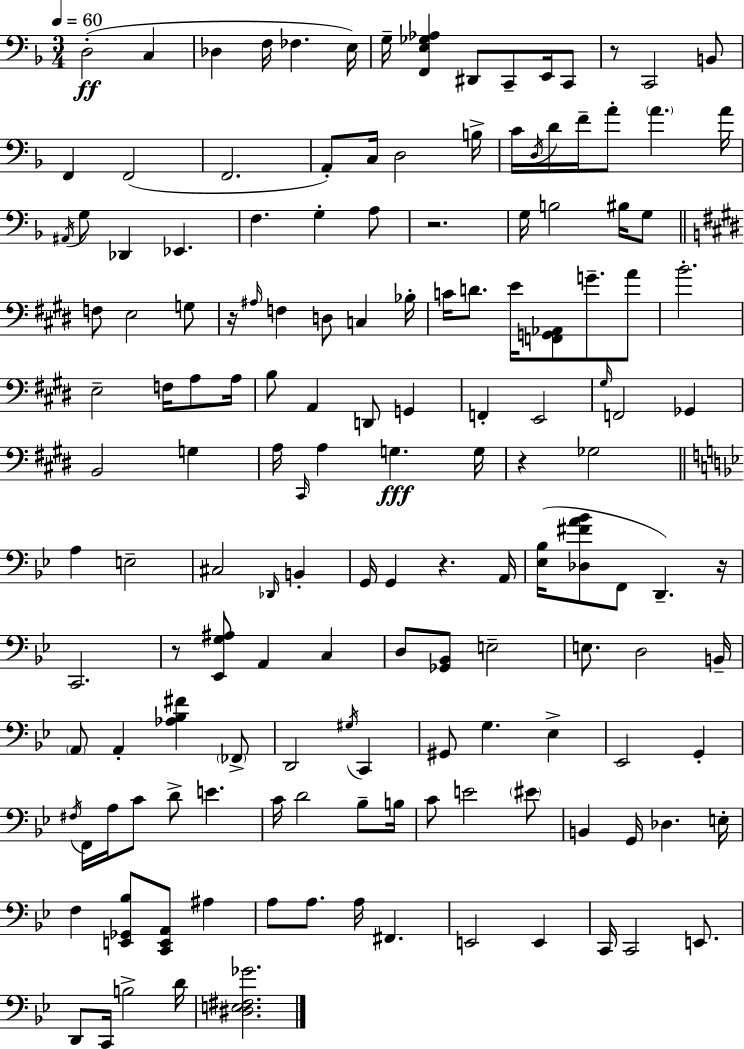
X:1
T:
M:3/4
L:1/8
Q:1/4=60
K:F clef=bass
(!ff!.D,4 C,2 | _D,2 F,/2 _F,3 E,/2) | !tenuto!G,/2 [F,,E,_G,_A,]2 ^D,, !tenuto!C,, E,,/2 C,, | z C,,4 =B,, |
F,,2 (F,,4 | F,,6 | .A,,) C,/2 D,4 !accent!=B,/2 | C/2 {/D,/2} D/2 !tenuto!F/2 .A A3 A/2 |
{/^A,,/2} G, _D,,2 _E,,3 | F,3 .G,2 A, | z6 | G,/2 =B,4 ^B,/2 G, ||
K:E clef=bass
=F, E,4 =G, | z/2 {^A,/2} =F,2 =D, =C,2 ._B,/2 | =C/2 =D3/2 E/2 [=F,,=G,,_A,,] !tenuto!=G3/2 =A | .B6 |
!tenuto!E,4 =F,/2 A, A,/2 | B, A,,2 =D,, =G,,2 | .=F,,2 E,,4 | {G,/2} =F,,4 _G,,2 |
B,,4 =G,2 | A,/2 {C,,/2} A,2 !fff!=G,3 =G,/2 | z2 _G,4 ||
K:Bb clef=bass
A,2 !tenuto!=E,4 | ^C,4 {_D,,/2} .=B,,2 | G,,/2 G,,2 z3 A,,/2 | ([E,B,]/2 [_D,^FAB] =F,, !tenuto!=D,,3) z/2 |
C,,6 | z [E,,G,^A,] =A,,2 C,2 | D, [_G,,B,,] !tenuto!=E,4 | =E,3/2 D,4 !tenuto!=B,,/2 |
A,, .A,,2 [_A,B,^F]2 !accent!_F,, | D,,4 {/^G,/2} C,,2 | ^G,, =G,3 !accent!E,2 | E,,4 .G,,2 |
{/^F,/2} =F,,/2 A,/2 C !accent!D =E3 | C/2 D4 !tenuto!B, =B,/2 | C =E4 ^E | =B,,2 G,,/2 _D,3 .=E,/2 |
F,2 [=E,,_G,,B,] [C,,=E,,A,,] ^A,2 | A, A,3/2 A,/2 ^F,,3 | =E,,4 =E,,2 | C,,/2 C,,4 =E,,3/2 |
D,, C,,/2 !accent!=B,4 D/2 | [^D,=E,^F,_G]6 |]